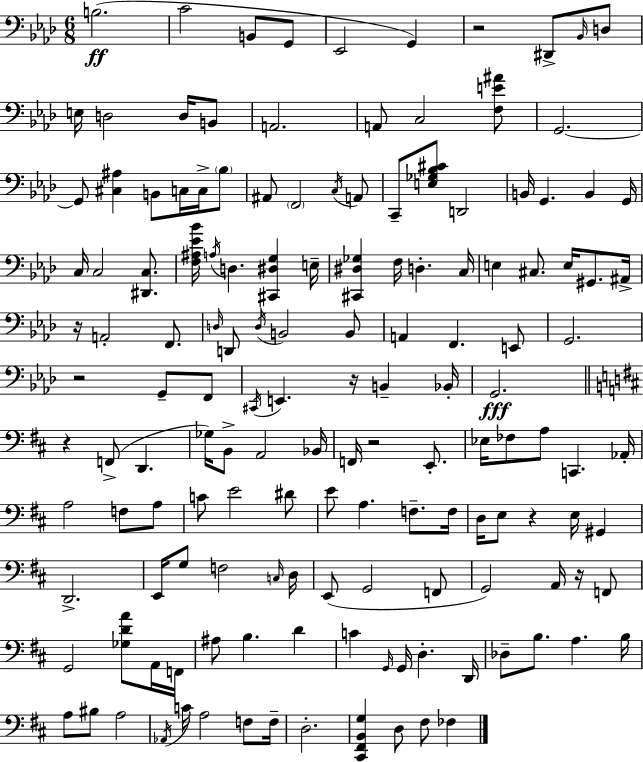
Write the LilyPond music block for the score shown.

{
  \clef bass
  \numericTimeSignature
  \time 6/8
  \key f \minor
  b2.(\ff | c'2 b,8 g,8 | ees,2 g,4) | r2 dis,8-> \grace { bes,16 } d8 | \break e16 d2 d16 b,8 | a,2. | a,8 c2 <f e' ais'>8 | g,2.~ | \break g,8 <cis ais>4 b,8 c16 c16-> \parenthesize bes8 | ais,8 \parenthesize f,2 \acciaccatura { c16 } a,8 | c,8-- <e ges bes cis'>8 d,2 | b,16 g,4. b,4 g,16 | \break c16 c2 <dis, c>8. | <f ais ees' bes'>16 \acciaccatura { a16 } d4. <cis, dis g>4 e16-- | <cis, dis ges>4 f16 d4.-. c16 | e4 cis8. e16 gis,8. ais,16-> | \break r16 a,2-. f,8. | \grace { d16 } d,8 \acciaccatura { d16 } b,2 b,8 | a,4 f,4. e,8 | g,2. | \break r2 g,8-- f,8 | \acciaccatura { cis,16 } e,4. r16 b,4-- bes,16-. | g,2.\fff | \bar "||" \break \key b \minor r4 f,8->( d,4. | ges16) b,8-> a,2 bes,16 | f,16 r2 e,8.-. | ees16 fes8 a8 c,4. aes,16-. | \break a2 f8 a8 | c'8 e'2 dis'8 | e'8 a4. f8.-- f16 | d16 e8 r4 e16 gis,4 | \break d,2.-> | e,16 g8 f2 \grace { c16 } d16 | e,8( g,2 f,8 | g,2) a,16 r16 f,8 | \break g,2 <ges d' a'>8 a,16 f,16 | ais8 b4. d'4 | c'4 \grace { g,16 } g,16 d4.-. d,16 | des8-- b8. a4. b16 | \break a8 bis8 a2 | \acciaccatura { aes,16 } c'16 a2 f8 f16-- | d2.-. | <cis, fis, b, g>4 d8 fis8 fes4 | \break \bar "|."
}